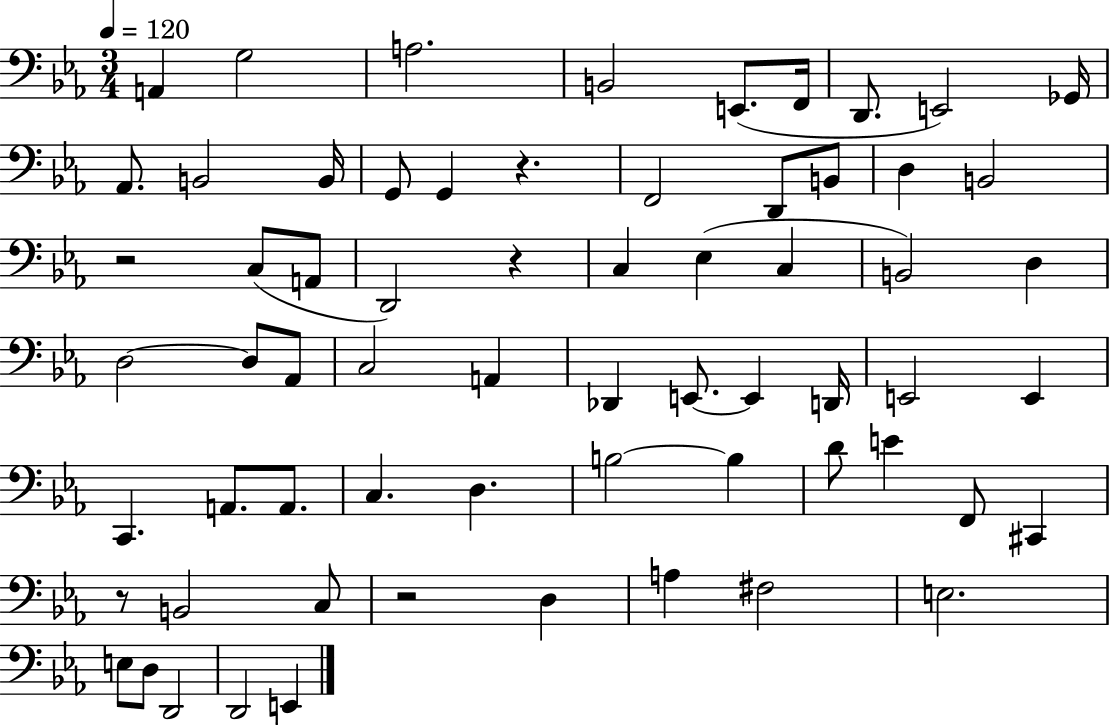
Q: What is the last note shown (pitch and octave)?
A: E2